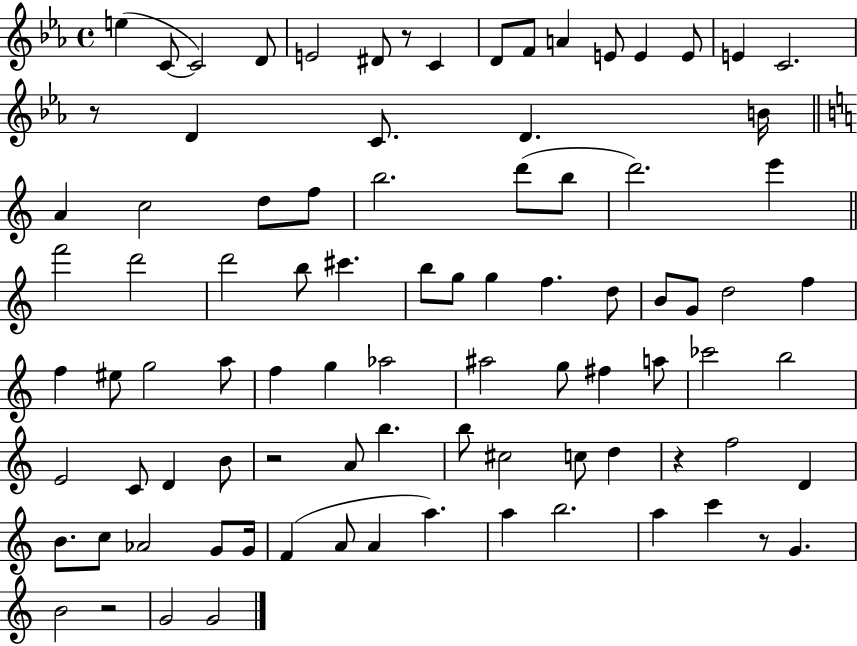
{
  \clef treble
  \time 4/4
  \defaultTimeSignature
  \key ees \major
  e''4( c'8~ c'2) d'8 | e'2 dis'8 r8 c'4 | d'8 f'8 a'4 e'8 e'4 e'8 | e'4 c'2. | \break r8 d'4 c'8. d'4. b'16 | \bar "||" \break \key c \major a'4 c''2 d''8 f''8 | b''2. d'''8( b''8 | d'''2.) e'''4 | \bar "||" \break \key a \minor f'''2 d'''2 | d'''2 b''8 cis'''4. | b''8 g''8 g''4 f''4. d''8 | b'8 g'8 d''2 f''4 | \break f''4 eis''8 g''2 a''8 | f''4 g''4 aes''2 | ais''2 g''8 fis''4 a''8 | ces'''2 b''2 | \break e'2 c'8 d'4 b'8 | r2 a'8 b''4. | b''8 cis''2 c''8 d''4 | r4 f''2 d'4 | \break b'8. c''8 aes'2 g'8 g'16 | f'4( a'8 a'4 a''4.) | a''4 b''2. | a''4 c'''4 r8 g'4. | \break b'2 r2 | g'2 g'2 | \bar "|."
}